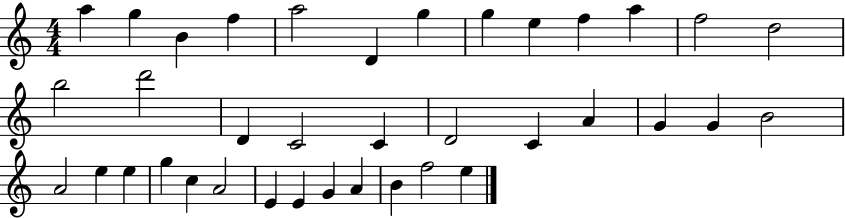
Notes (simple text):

A5/q G5/q B4/q F5/q A5/h D4/q G5/q G5/q E5/q F5/q A5/q F5/h D5/h B5/h D6/h D4/q C4/h C4/q D4/h C4/q A4/q G4/q G4/q B4/h A4/h E5/q E5/q G5/q C5/q A4/h E4/q E4/q G4/q A4/q B4/q F5/h E5/q